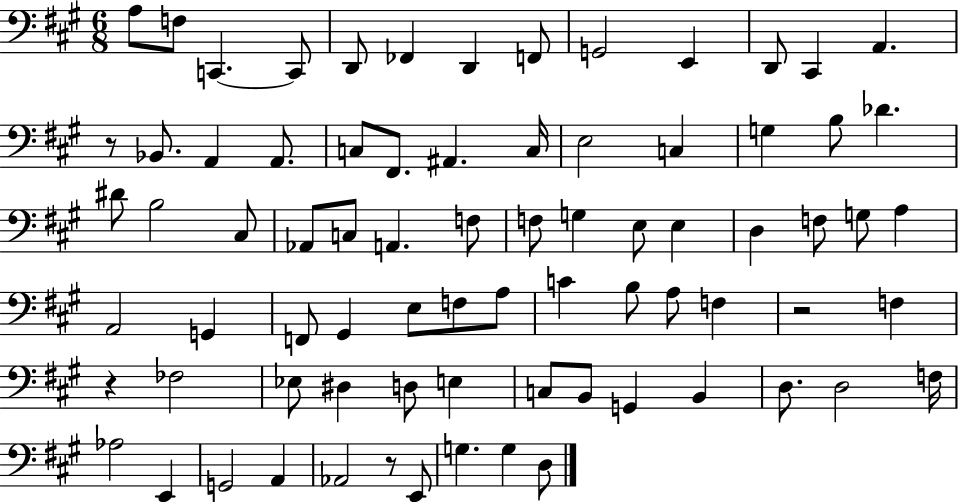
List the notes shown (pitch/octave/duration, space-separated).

A3/e F3/e C2/q. C2/e D2/e Fb2/q D2/q F2/e G2/h E2/q D2/e C#2/q A2/q. R/e Bb2/e. A2/q A2/e. C3/e F#2/e. A#2/q. C3/s E3/h C3/q G3/q B3/e Db4/q. D#4/e B3/h C#3/e Ab2/e C3/e A2/q. F3/e F3/e G3/q E3/e E3/q D3/q F3/e G3/e A3/q A2/h G2/q F2/e G#2/q E3/e F3/e A3/e C4/q B3/e A3/e F3/q R/h F3/q R/q Fb3/h Eb3/e D#3/q D3/e E3/q C3/e B2/e G2/q B2/q D3/e. D3/h F3/s Ab3/h E2/q G2/h A2/q Ab2/h R/e E2/e G3/q. G3/q D3/e